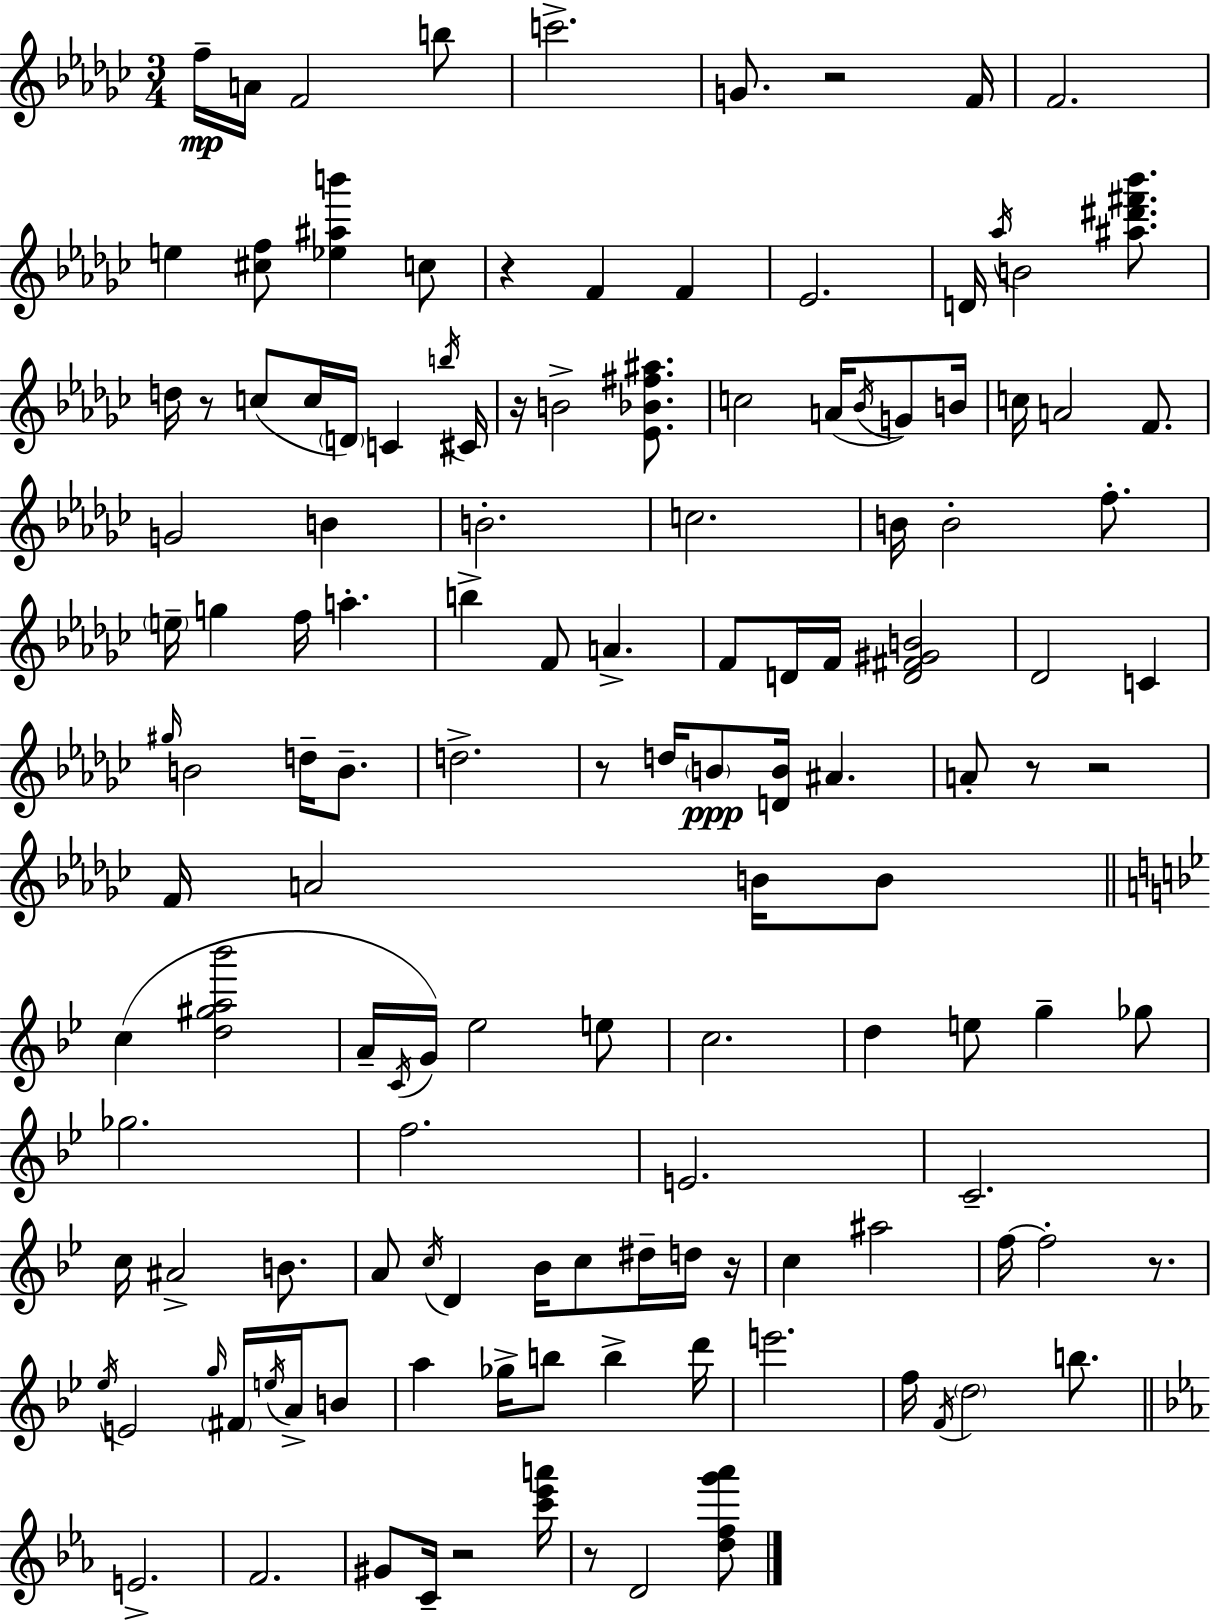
{
  \clef treble
  \numericTimeSignature
  \time 3/4
  \key ees \minor
  f''16--\mp a'16 f'2 b''8 | c'''2.-> | g'8. r2 f'16 | f'2. | \break e''4 <cis'' f''>8 <ees'' ais'' b'''>4 c''8 | r4 f'4 f'4 | ees'2. | d'16 \acciaccatura { aes''16 } b'2 <ais'' dis''' fis''' bes'''>8. | \break d''16 r8 c''8( c''16 \parenthesize d'16) c'4 \acciaccatura { b''16 } cis'16 | r16 b'2-> <ees' bes' fis'' ais''>8. | c''2 a'16( \acciaccatura { bes'16 } g'8) b'16 | c''16 a'2 f'8. | \break g'2 b'4 | b'2.-. | c''2. | b'16 b'2-. f''8.-. | \break \parenthesize e''16-- g''4 f''16 a''4.-. | b''4-> f'8 a'4.-> | f'8 d'16 f'16 <d' fis' gis' b'>2 | des'2 c'4 | \break \grace { gis''16 } b'2 d''16-- b'8.-- | d''2.-> | r8 d''16 \parenthesize b'8\ppp <d' b'>16 ais'4. | a'8-. r8 r2 | \break f'16 a'2 b'16 b'8 | \bar "||" \break \key bes \major c''4( <d'' gis'' a'' bes'''>2 | a'16-- \acciaccatura { c'16 }) g'16 ees''2 e''8 | c''2. | d''4 e''8 g''4-- ges''8 | \break ges''2. | f''2. | e'2. | c'2.-- | \break c''16 ais'2-> b'8. | a'8 \acciaccatura { c''16 } d'4 bes'16 c''8 dis''16-- d''16 r16 | c''4 ais''2 | f''16~ f''2-. r8. | \break \acciaccatura { ees''16 } e'2 \grace { g''16 } \parenthesize fis'16 \acciaccatura { e''16 } a'16-> b'8 | a''4 ges''16-> b''8 b''4-> d'''16 | e'''2. | f''16 \acciaccatura { f'16 } \parenthesize d''2 b''8. | \break \bar "||" \break \key ees \major e'2.-> | f'2. | gis'8 c'16-- r2 <c''' ees''' a'''>16 | r8 d'2 <d'' f'' g''' aes'''>8 | \break \bar "|."
}